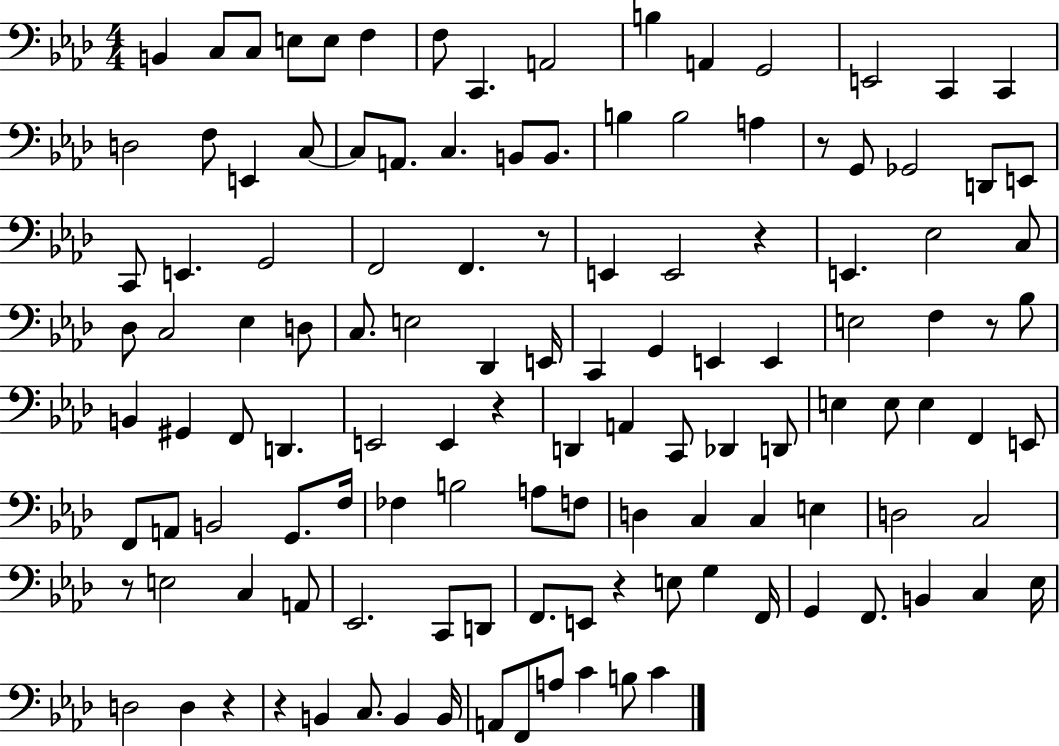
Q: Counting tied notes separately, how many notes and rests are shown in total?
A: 124